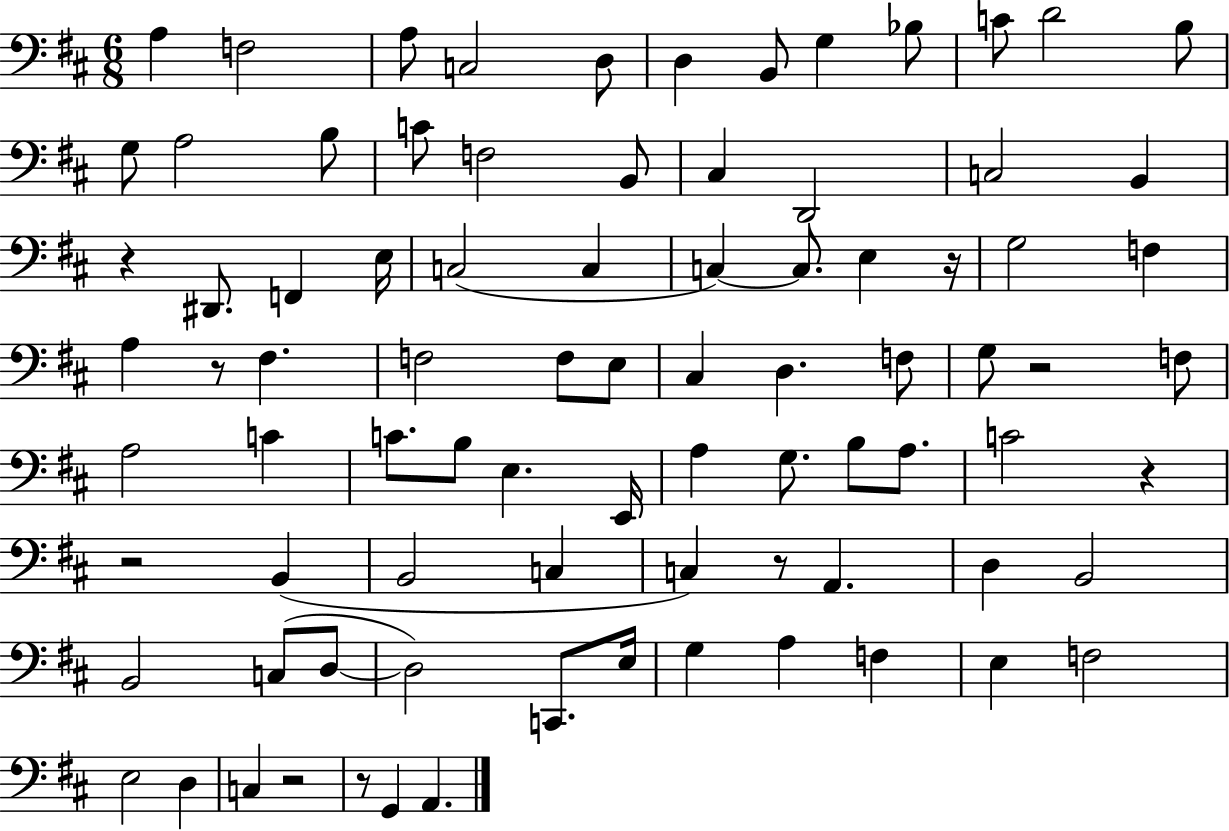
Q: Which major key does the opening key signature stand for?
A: D major